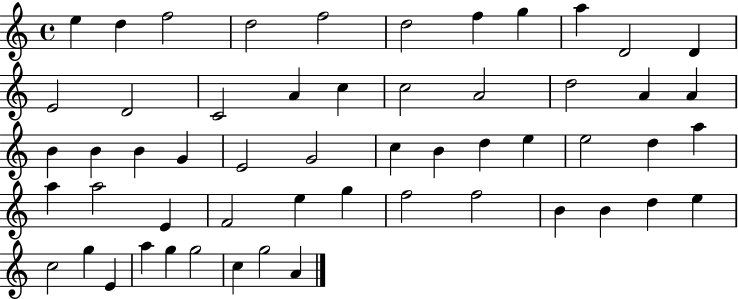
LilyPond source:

{
  \clef treble
  \time 4/4
  \defaultTimeSignature
  \key c \major
  e''4 d''4 f''2 | d''2 f''2 | d''2 f''4 g''4 | a''4 d'2 d'4 | \break e'2 d'2 | c'2 a'4 c''4 | c''2 a'2 | d''2 a'4 a'4 | \break b'4 b'4 b'4 g'4 | e'2 g'2 | c''4 b'4 d''4 e''4 | e''2 d''4 a''4 | \break a''4 a''2 e'4 | f'2 e''4 g''4 | f''2 f''2 | b'4 b'4 d''4 e''4 | \break c''2 g''4 e'4 | a''4 g''4 g''2 | c''4 g''2 a'4 | \bar "|."
}